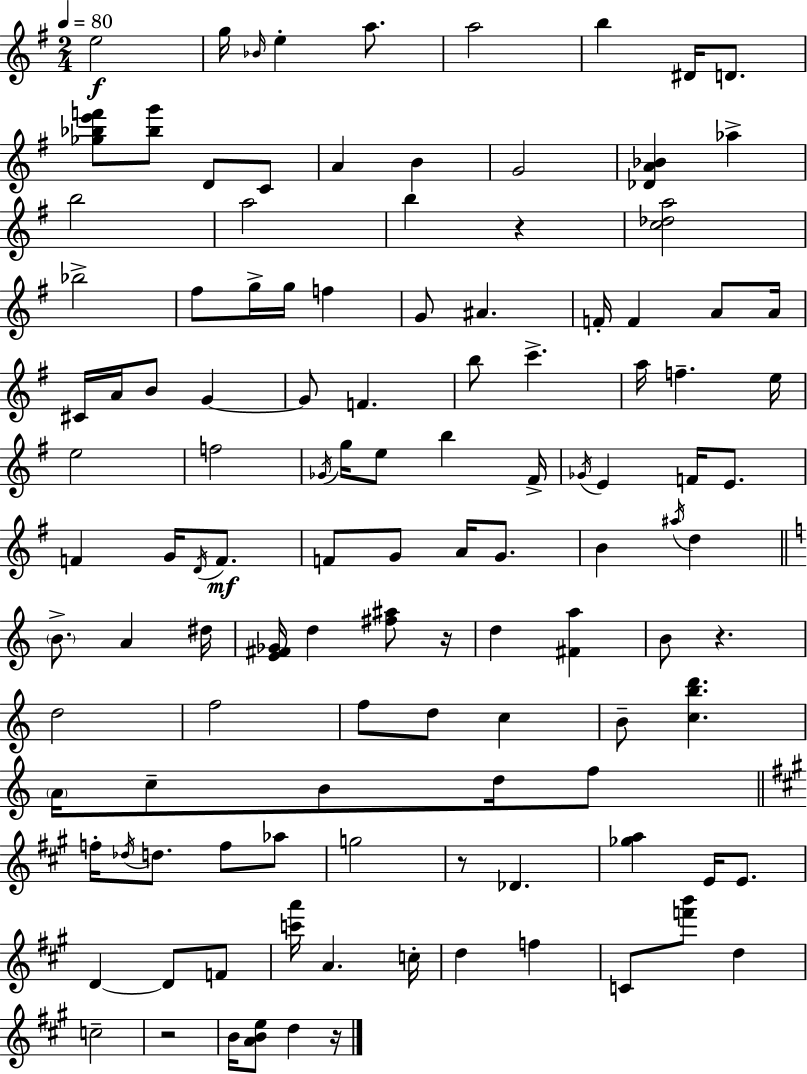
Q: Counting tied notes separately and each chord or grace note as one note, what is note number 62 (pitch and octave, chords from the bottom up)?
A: A4